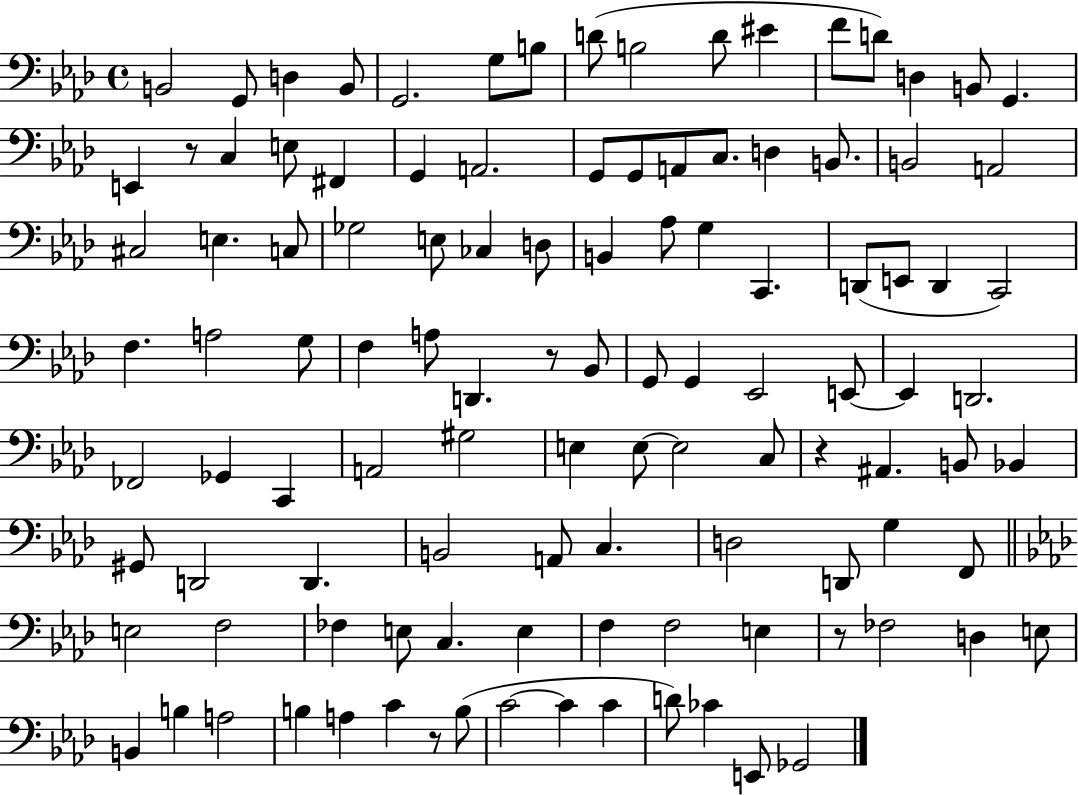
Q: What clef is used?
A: bass